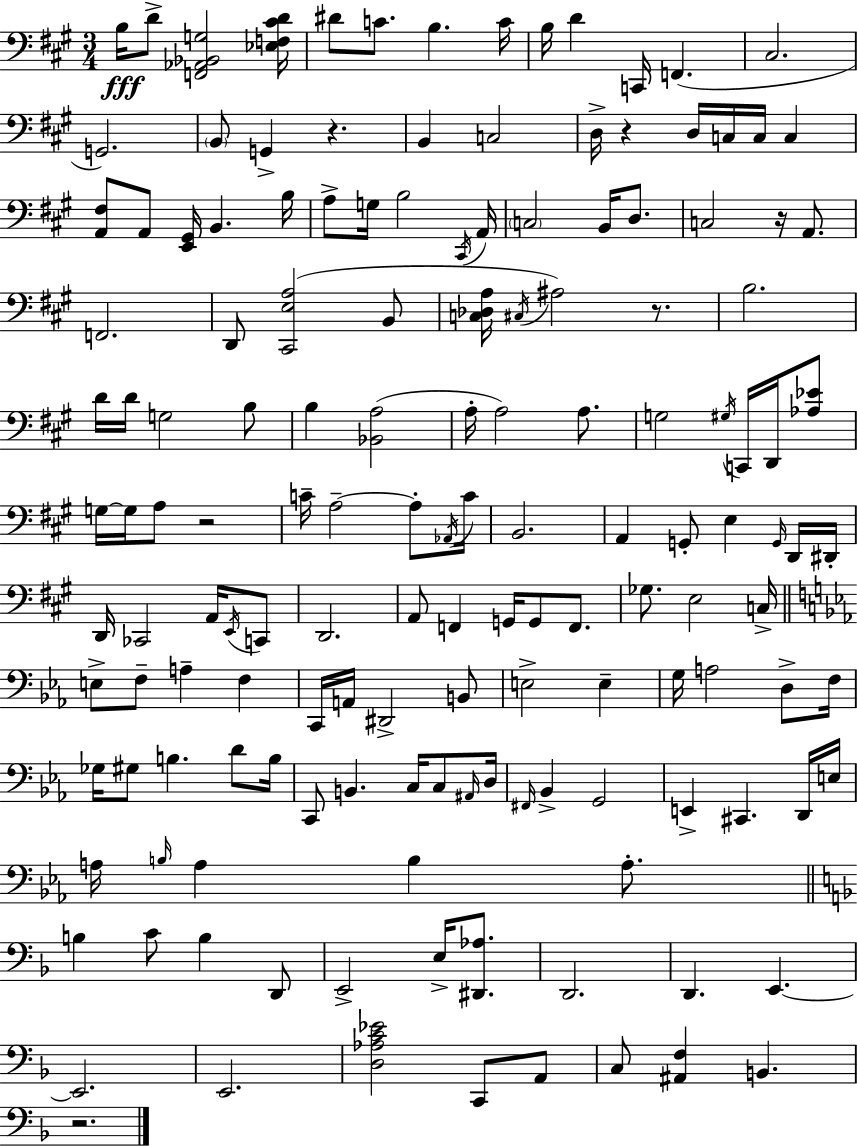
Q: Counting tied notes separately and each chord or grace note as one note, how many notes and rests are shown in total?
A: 150